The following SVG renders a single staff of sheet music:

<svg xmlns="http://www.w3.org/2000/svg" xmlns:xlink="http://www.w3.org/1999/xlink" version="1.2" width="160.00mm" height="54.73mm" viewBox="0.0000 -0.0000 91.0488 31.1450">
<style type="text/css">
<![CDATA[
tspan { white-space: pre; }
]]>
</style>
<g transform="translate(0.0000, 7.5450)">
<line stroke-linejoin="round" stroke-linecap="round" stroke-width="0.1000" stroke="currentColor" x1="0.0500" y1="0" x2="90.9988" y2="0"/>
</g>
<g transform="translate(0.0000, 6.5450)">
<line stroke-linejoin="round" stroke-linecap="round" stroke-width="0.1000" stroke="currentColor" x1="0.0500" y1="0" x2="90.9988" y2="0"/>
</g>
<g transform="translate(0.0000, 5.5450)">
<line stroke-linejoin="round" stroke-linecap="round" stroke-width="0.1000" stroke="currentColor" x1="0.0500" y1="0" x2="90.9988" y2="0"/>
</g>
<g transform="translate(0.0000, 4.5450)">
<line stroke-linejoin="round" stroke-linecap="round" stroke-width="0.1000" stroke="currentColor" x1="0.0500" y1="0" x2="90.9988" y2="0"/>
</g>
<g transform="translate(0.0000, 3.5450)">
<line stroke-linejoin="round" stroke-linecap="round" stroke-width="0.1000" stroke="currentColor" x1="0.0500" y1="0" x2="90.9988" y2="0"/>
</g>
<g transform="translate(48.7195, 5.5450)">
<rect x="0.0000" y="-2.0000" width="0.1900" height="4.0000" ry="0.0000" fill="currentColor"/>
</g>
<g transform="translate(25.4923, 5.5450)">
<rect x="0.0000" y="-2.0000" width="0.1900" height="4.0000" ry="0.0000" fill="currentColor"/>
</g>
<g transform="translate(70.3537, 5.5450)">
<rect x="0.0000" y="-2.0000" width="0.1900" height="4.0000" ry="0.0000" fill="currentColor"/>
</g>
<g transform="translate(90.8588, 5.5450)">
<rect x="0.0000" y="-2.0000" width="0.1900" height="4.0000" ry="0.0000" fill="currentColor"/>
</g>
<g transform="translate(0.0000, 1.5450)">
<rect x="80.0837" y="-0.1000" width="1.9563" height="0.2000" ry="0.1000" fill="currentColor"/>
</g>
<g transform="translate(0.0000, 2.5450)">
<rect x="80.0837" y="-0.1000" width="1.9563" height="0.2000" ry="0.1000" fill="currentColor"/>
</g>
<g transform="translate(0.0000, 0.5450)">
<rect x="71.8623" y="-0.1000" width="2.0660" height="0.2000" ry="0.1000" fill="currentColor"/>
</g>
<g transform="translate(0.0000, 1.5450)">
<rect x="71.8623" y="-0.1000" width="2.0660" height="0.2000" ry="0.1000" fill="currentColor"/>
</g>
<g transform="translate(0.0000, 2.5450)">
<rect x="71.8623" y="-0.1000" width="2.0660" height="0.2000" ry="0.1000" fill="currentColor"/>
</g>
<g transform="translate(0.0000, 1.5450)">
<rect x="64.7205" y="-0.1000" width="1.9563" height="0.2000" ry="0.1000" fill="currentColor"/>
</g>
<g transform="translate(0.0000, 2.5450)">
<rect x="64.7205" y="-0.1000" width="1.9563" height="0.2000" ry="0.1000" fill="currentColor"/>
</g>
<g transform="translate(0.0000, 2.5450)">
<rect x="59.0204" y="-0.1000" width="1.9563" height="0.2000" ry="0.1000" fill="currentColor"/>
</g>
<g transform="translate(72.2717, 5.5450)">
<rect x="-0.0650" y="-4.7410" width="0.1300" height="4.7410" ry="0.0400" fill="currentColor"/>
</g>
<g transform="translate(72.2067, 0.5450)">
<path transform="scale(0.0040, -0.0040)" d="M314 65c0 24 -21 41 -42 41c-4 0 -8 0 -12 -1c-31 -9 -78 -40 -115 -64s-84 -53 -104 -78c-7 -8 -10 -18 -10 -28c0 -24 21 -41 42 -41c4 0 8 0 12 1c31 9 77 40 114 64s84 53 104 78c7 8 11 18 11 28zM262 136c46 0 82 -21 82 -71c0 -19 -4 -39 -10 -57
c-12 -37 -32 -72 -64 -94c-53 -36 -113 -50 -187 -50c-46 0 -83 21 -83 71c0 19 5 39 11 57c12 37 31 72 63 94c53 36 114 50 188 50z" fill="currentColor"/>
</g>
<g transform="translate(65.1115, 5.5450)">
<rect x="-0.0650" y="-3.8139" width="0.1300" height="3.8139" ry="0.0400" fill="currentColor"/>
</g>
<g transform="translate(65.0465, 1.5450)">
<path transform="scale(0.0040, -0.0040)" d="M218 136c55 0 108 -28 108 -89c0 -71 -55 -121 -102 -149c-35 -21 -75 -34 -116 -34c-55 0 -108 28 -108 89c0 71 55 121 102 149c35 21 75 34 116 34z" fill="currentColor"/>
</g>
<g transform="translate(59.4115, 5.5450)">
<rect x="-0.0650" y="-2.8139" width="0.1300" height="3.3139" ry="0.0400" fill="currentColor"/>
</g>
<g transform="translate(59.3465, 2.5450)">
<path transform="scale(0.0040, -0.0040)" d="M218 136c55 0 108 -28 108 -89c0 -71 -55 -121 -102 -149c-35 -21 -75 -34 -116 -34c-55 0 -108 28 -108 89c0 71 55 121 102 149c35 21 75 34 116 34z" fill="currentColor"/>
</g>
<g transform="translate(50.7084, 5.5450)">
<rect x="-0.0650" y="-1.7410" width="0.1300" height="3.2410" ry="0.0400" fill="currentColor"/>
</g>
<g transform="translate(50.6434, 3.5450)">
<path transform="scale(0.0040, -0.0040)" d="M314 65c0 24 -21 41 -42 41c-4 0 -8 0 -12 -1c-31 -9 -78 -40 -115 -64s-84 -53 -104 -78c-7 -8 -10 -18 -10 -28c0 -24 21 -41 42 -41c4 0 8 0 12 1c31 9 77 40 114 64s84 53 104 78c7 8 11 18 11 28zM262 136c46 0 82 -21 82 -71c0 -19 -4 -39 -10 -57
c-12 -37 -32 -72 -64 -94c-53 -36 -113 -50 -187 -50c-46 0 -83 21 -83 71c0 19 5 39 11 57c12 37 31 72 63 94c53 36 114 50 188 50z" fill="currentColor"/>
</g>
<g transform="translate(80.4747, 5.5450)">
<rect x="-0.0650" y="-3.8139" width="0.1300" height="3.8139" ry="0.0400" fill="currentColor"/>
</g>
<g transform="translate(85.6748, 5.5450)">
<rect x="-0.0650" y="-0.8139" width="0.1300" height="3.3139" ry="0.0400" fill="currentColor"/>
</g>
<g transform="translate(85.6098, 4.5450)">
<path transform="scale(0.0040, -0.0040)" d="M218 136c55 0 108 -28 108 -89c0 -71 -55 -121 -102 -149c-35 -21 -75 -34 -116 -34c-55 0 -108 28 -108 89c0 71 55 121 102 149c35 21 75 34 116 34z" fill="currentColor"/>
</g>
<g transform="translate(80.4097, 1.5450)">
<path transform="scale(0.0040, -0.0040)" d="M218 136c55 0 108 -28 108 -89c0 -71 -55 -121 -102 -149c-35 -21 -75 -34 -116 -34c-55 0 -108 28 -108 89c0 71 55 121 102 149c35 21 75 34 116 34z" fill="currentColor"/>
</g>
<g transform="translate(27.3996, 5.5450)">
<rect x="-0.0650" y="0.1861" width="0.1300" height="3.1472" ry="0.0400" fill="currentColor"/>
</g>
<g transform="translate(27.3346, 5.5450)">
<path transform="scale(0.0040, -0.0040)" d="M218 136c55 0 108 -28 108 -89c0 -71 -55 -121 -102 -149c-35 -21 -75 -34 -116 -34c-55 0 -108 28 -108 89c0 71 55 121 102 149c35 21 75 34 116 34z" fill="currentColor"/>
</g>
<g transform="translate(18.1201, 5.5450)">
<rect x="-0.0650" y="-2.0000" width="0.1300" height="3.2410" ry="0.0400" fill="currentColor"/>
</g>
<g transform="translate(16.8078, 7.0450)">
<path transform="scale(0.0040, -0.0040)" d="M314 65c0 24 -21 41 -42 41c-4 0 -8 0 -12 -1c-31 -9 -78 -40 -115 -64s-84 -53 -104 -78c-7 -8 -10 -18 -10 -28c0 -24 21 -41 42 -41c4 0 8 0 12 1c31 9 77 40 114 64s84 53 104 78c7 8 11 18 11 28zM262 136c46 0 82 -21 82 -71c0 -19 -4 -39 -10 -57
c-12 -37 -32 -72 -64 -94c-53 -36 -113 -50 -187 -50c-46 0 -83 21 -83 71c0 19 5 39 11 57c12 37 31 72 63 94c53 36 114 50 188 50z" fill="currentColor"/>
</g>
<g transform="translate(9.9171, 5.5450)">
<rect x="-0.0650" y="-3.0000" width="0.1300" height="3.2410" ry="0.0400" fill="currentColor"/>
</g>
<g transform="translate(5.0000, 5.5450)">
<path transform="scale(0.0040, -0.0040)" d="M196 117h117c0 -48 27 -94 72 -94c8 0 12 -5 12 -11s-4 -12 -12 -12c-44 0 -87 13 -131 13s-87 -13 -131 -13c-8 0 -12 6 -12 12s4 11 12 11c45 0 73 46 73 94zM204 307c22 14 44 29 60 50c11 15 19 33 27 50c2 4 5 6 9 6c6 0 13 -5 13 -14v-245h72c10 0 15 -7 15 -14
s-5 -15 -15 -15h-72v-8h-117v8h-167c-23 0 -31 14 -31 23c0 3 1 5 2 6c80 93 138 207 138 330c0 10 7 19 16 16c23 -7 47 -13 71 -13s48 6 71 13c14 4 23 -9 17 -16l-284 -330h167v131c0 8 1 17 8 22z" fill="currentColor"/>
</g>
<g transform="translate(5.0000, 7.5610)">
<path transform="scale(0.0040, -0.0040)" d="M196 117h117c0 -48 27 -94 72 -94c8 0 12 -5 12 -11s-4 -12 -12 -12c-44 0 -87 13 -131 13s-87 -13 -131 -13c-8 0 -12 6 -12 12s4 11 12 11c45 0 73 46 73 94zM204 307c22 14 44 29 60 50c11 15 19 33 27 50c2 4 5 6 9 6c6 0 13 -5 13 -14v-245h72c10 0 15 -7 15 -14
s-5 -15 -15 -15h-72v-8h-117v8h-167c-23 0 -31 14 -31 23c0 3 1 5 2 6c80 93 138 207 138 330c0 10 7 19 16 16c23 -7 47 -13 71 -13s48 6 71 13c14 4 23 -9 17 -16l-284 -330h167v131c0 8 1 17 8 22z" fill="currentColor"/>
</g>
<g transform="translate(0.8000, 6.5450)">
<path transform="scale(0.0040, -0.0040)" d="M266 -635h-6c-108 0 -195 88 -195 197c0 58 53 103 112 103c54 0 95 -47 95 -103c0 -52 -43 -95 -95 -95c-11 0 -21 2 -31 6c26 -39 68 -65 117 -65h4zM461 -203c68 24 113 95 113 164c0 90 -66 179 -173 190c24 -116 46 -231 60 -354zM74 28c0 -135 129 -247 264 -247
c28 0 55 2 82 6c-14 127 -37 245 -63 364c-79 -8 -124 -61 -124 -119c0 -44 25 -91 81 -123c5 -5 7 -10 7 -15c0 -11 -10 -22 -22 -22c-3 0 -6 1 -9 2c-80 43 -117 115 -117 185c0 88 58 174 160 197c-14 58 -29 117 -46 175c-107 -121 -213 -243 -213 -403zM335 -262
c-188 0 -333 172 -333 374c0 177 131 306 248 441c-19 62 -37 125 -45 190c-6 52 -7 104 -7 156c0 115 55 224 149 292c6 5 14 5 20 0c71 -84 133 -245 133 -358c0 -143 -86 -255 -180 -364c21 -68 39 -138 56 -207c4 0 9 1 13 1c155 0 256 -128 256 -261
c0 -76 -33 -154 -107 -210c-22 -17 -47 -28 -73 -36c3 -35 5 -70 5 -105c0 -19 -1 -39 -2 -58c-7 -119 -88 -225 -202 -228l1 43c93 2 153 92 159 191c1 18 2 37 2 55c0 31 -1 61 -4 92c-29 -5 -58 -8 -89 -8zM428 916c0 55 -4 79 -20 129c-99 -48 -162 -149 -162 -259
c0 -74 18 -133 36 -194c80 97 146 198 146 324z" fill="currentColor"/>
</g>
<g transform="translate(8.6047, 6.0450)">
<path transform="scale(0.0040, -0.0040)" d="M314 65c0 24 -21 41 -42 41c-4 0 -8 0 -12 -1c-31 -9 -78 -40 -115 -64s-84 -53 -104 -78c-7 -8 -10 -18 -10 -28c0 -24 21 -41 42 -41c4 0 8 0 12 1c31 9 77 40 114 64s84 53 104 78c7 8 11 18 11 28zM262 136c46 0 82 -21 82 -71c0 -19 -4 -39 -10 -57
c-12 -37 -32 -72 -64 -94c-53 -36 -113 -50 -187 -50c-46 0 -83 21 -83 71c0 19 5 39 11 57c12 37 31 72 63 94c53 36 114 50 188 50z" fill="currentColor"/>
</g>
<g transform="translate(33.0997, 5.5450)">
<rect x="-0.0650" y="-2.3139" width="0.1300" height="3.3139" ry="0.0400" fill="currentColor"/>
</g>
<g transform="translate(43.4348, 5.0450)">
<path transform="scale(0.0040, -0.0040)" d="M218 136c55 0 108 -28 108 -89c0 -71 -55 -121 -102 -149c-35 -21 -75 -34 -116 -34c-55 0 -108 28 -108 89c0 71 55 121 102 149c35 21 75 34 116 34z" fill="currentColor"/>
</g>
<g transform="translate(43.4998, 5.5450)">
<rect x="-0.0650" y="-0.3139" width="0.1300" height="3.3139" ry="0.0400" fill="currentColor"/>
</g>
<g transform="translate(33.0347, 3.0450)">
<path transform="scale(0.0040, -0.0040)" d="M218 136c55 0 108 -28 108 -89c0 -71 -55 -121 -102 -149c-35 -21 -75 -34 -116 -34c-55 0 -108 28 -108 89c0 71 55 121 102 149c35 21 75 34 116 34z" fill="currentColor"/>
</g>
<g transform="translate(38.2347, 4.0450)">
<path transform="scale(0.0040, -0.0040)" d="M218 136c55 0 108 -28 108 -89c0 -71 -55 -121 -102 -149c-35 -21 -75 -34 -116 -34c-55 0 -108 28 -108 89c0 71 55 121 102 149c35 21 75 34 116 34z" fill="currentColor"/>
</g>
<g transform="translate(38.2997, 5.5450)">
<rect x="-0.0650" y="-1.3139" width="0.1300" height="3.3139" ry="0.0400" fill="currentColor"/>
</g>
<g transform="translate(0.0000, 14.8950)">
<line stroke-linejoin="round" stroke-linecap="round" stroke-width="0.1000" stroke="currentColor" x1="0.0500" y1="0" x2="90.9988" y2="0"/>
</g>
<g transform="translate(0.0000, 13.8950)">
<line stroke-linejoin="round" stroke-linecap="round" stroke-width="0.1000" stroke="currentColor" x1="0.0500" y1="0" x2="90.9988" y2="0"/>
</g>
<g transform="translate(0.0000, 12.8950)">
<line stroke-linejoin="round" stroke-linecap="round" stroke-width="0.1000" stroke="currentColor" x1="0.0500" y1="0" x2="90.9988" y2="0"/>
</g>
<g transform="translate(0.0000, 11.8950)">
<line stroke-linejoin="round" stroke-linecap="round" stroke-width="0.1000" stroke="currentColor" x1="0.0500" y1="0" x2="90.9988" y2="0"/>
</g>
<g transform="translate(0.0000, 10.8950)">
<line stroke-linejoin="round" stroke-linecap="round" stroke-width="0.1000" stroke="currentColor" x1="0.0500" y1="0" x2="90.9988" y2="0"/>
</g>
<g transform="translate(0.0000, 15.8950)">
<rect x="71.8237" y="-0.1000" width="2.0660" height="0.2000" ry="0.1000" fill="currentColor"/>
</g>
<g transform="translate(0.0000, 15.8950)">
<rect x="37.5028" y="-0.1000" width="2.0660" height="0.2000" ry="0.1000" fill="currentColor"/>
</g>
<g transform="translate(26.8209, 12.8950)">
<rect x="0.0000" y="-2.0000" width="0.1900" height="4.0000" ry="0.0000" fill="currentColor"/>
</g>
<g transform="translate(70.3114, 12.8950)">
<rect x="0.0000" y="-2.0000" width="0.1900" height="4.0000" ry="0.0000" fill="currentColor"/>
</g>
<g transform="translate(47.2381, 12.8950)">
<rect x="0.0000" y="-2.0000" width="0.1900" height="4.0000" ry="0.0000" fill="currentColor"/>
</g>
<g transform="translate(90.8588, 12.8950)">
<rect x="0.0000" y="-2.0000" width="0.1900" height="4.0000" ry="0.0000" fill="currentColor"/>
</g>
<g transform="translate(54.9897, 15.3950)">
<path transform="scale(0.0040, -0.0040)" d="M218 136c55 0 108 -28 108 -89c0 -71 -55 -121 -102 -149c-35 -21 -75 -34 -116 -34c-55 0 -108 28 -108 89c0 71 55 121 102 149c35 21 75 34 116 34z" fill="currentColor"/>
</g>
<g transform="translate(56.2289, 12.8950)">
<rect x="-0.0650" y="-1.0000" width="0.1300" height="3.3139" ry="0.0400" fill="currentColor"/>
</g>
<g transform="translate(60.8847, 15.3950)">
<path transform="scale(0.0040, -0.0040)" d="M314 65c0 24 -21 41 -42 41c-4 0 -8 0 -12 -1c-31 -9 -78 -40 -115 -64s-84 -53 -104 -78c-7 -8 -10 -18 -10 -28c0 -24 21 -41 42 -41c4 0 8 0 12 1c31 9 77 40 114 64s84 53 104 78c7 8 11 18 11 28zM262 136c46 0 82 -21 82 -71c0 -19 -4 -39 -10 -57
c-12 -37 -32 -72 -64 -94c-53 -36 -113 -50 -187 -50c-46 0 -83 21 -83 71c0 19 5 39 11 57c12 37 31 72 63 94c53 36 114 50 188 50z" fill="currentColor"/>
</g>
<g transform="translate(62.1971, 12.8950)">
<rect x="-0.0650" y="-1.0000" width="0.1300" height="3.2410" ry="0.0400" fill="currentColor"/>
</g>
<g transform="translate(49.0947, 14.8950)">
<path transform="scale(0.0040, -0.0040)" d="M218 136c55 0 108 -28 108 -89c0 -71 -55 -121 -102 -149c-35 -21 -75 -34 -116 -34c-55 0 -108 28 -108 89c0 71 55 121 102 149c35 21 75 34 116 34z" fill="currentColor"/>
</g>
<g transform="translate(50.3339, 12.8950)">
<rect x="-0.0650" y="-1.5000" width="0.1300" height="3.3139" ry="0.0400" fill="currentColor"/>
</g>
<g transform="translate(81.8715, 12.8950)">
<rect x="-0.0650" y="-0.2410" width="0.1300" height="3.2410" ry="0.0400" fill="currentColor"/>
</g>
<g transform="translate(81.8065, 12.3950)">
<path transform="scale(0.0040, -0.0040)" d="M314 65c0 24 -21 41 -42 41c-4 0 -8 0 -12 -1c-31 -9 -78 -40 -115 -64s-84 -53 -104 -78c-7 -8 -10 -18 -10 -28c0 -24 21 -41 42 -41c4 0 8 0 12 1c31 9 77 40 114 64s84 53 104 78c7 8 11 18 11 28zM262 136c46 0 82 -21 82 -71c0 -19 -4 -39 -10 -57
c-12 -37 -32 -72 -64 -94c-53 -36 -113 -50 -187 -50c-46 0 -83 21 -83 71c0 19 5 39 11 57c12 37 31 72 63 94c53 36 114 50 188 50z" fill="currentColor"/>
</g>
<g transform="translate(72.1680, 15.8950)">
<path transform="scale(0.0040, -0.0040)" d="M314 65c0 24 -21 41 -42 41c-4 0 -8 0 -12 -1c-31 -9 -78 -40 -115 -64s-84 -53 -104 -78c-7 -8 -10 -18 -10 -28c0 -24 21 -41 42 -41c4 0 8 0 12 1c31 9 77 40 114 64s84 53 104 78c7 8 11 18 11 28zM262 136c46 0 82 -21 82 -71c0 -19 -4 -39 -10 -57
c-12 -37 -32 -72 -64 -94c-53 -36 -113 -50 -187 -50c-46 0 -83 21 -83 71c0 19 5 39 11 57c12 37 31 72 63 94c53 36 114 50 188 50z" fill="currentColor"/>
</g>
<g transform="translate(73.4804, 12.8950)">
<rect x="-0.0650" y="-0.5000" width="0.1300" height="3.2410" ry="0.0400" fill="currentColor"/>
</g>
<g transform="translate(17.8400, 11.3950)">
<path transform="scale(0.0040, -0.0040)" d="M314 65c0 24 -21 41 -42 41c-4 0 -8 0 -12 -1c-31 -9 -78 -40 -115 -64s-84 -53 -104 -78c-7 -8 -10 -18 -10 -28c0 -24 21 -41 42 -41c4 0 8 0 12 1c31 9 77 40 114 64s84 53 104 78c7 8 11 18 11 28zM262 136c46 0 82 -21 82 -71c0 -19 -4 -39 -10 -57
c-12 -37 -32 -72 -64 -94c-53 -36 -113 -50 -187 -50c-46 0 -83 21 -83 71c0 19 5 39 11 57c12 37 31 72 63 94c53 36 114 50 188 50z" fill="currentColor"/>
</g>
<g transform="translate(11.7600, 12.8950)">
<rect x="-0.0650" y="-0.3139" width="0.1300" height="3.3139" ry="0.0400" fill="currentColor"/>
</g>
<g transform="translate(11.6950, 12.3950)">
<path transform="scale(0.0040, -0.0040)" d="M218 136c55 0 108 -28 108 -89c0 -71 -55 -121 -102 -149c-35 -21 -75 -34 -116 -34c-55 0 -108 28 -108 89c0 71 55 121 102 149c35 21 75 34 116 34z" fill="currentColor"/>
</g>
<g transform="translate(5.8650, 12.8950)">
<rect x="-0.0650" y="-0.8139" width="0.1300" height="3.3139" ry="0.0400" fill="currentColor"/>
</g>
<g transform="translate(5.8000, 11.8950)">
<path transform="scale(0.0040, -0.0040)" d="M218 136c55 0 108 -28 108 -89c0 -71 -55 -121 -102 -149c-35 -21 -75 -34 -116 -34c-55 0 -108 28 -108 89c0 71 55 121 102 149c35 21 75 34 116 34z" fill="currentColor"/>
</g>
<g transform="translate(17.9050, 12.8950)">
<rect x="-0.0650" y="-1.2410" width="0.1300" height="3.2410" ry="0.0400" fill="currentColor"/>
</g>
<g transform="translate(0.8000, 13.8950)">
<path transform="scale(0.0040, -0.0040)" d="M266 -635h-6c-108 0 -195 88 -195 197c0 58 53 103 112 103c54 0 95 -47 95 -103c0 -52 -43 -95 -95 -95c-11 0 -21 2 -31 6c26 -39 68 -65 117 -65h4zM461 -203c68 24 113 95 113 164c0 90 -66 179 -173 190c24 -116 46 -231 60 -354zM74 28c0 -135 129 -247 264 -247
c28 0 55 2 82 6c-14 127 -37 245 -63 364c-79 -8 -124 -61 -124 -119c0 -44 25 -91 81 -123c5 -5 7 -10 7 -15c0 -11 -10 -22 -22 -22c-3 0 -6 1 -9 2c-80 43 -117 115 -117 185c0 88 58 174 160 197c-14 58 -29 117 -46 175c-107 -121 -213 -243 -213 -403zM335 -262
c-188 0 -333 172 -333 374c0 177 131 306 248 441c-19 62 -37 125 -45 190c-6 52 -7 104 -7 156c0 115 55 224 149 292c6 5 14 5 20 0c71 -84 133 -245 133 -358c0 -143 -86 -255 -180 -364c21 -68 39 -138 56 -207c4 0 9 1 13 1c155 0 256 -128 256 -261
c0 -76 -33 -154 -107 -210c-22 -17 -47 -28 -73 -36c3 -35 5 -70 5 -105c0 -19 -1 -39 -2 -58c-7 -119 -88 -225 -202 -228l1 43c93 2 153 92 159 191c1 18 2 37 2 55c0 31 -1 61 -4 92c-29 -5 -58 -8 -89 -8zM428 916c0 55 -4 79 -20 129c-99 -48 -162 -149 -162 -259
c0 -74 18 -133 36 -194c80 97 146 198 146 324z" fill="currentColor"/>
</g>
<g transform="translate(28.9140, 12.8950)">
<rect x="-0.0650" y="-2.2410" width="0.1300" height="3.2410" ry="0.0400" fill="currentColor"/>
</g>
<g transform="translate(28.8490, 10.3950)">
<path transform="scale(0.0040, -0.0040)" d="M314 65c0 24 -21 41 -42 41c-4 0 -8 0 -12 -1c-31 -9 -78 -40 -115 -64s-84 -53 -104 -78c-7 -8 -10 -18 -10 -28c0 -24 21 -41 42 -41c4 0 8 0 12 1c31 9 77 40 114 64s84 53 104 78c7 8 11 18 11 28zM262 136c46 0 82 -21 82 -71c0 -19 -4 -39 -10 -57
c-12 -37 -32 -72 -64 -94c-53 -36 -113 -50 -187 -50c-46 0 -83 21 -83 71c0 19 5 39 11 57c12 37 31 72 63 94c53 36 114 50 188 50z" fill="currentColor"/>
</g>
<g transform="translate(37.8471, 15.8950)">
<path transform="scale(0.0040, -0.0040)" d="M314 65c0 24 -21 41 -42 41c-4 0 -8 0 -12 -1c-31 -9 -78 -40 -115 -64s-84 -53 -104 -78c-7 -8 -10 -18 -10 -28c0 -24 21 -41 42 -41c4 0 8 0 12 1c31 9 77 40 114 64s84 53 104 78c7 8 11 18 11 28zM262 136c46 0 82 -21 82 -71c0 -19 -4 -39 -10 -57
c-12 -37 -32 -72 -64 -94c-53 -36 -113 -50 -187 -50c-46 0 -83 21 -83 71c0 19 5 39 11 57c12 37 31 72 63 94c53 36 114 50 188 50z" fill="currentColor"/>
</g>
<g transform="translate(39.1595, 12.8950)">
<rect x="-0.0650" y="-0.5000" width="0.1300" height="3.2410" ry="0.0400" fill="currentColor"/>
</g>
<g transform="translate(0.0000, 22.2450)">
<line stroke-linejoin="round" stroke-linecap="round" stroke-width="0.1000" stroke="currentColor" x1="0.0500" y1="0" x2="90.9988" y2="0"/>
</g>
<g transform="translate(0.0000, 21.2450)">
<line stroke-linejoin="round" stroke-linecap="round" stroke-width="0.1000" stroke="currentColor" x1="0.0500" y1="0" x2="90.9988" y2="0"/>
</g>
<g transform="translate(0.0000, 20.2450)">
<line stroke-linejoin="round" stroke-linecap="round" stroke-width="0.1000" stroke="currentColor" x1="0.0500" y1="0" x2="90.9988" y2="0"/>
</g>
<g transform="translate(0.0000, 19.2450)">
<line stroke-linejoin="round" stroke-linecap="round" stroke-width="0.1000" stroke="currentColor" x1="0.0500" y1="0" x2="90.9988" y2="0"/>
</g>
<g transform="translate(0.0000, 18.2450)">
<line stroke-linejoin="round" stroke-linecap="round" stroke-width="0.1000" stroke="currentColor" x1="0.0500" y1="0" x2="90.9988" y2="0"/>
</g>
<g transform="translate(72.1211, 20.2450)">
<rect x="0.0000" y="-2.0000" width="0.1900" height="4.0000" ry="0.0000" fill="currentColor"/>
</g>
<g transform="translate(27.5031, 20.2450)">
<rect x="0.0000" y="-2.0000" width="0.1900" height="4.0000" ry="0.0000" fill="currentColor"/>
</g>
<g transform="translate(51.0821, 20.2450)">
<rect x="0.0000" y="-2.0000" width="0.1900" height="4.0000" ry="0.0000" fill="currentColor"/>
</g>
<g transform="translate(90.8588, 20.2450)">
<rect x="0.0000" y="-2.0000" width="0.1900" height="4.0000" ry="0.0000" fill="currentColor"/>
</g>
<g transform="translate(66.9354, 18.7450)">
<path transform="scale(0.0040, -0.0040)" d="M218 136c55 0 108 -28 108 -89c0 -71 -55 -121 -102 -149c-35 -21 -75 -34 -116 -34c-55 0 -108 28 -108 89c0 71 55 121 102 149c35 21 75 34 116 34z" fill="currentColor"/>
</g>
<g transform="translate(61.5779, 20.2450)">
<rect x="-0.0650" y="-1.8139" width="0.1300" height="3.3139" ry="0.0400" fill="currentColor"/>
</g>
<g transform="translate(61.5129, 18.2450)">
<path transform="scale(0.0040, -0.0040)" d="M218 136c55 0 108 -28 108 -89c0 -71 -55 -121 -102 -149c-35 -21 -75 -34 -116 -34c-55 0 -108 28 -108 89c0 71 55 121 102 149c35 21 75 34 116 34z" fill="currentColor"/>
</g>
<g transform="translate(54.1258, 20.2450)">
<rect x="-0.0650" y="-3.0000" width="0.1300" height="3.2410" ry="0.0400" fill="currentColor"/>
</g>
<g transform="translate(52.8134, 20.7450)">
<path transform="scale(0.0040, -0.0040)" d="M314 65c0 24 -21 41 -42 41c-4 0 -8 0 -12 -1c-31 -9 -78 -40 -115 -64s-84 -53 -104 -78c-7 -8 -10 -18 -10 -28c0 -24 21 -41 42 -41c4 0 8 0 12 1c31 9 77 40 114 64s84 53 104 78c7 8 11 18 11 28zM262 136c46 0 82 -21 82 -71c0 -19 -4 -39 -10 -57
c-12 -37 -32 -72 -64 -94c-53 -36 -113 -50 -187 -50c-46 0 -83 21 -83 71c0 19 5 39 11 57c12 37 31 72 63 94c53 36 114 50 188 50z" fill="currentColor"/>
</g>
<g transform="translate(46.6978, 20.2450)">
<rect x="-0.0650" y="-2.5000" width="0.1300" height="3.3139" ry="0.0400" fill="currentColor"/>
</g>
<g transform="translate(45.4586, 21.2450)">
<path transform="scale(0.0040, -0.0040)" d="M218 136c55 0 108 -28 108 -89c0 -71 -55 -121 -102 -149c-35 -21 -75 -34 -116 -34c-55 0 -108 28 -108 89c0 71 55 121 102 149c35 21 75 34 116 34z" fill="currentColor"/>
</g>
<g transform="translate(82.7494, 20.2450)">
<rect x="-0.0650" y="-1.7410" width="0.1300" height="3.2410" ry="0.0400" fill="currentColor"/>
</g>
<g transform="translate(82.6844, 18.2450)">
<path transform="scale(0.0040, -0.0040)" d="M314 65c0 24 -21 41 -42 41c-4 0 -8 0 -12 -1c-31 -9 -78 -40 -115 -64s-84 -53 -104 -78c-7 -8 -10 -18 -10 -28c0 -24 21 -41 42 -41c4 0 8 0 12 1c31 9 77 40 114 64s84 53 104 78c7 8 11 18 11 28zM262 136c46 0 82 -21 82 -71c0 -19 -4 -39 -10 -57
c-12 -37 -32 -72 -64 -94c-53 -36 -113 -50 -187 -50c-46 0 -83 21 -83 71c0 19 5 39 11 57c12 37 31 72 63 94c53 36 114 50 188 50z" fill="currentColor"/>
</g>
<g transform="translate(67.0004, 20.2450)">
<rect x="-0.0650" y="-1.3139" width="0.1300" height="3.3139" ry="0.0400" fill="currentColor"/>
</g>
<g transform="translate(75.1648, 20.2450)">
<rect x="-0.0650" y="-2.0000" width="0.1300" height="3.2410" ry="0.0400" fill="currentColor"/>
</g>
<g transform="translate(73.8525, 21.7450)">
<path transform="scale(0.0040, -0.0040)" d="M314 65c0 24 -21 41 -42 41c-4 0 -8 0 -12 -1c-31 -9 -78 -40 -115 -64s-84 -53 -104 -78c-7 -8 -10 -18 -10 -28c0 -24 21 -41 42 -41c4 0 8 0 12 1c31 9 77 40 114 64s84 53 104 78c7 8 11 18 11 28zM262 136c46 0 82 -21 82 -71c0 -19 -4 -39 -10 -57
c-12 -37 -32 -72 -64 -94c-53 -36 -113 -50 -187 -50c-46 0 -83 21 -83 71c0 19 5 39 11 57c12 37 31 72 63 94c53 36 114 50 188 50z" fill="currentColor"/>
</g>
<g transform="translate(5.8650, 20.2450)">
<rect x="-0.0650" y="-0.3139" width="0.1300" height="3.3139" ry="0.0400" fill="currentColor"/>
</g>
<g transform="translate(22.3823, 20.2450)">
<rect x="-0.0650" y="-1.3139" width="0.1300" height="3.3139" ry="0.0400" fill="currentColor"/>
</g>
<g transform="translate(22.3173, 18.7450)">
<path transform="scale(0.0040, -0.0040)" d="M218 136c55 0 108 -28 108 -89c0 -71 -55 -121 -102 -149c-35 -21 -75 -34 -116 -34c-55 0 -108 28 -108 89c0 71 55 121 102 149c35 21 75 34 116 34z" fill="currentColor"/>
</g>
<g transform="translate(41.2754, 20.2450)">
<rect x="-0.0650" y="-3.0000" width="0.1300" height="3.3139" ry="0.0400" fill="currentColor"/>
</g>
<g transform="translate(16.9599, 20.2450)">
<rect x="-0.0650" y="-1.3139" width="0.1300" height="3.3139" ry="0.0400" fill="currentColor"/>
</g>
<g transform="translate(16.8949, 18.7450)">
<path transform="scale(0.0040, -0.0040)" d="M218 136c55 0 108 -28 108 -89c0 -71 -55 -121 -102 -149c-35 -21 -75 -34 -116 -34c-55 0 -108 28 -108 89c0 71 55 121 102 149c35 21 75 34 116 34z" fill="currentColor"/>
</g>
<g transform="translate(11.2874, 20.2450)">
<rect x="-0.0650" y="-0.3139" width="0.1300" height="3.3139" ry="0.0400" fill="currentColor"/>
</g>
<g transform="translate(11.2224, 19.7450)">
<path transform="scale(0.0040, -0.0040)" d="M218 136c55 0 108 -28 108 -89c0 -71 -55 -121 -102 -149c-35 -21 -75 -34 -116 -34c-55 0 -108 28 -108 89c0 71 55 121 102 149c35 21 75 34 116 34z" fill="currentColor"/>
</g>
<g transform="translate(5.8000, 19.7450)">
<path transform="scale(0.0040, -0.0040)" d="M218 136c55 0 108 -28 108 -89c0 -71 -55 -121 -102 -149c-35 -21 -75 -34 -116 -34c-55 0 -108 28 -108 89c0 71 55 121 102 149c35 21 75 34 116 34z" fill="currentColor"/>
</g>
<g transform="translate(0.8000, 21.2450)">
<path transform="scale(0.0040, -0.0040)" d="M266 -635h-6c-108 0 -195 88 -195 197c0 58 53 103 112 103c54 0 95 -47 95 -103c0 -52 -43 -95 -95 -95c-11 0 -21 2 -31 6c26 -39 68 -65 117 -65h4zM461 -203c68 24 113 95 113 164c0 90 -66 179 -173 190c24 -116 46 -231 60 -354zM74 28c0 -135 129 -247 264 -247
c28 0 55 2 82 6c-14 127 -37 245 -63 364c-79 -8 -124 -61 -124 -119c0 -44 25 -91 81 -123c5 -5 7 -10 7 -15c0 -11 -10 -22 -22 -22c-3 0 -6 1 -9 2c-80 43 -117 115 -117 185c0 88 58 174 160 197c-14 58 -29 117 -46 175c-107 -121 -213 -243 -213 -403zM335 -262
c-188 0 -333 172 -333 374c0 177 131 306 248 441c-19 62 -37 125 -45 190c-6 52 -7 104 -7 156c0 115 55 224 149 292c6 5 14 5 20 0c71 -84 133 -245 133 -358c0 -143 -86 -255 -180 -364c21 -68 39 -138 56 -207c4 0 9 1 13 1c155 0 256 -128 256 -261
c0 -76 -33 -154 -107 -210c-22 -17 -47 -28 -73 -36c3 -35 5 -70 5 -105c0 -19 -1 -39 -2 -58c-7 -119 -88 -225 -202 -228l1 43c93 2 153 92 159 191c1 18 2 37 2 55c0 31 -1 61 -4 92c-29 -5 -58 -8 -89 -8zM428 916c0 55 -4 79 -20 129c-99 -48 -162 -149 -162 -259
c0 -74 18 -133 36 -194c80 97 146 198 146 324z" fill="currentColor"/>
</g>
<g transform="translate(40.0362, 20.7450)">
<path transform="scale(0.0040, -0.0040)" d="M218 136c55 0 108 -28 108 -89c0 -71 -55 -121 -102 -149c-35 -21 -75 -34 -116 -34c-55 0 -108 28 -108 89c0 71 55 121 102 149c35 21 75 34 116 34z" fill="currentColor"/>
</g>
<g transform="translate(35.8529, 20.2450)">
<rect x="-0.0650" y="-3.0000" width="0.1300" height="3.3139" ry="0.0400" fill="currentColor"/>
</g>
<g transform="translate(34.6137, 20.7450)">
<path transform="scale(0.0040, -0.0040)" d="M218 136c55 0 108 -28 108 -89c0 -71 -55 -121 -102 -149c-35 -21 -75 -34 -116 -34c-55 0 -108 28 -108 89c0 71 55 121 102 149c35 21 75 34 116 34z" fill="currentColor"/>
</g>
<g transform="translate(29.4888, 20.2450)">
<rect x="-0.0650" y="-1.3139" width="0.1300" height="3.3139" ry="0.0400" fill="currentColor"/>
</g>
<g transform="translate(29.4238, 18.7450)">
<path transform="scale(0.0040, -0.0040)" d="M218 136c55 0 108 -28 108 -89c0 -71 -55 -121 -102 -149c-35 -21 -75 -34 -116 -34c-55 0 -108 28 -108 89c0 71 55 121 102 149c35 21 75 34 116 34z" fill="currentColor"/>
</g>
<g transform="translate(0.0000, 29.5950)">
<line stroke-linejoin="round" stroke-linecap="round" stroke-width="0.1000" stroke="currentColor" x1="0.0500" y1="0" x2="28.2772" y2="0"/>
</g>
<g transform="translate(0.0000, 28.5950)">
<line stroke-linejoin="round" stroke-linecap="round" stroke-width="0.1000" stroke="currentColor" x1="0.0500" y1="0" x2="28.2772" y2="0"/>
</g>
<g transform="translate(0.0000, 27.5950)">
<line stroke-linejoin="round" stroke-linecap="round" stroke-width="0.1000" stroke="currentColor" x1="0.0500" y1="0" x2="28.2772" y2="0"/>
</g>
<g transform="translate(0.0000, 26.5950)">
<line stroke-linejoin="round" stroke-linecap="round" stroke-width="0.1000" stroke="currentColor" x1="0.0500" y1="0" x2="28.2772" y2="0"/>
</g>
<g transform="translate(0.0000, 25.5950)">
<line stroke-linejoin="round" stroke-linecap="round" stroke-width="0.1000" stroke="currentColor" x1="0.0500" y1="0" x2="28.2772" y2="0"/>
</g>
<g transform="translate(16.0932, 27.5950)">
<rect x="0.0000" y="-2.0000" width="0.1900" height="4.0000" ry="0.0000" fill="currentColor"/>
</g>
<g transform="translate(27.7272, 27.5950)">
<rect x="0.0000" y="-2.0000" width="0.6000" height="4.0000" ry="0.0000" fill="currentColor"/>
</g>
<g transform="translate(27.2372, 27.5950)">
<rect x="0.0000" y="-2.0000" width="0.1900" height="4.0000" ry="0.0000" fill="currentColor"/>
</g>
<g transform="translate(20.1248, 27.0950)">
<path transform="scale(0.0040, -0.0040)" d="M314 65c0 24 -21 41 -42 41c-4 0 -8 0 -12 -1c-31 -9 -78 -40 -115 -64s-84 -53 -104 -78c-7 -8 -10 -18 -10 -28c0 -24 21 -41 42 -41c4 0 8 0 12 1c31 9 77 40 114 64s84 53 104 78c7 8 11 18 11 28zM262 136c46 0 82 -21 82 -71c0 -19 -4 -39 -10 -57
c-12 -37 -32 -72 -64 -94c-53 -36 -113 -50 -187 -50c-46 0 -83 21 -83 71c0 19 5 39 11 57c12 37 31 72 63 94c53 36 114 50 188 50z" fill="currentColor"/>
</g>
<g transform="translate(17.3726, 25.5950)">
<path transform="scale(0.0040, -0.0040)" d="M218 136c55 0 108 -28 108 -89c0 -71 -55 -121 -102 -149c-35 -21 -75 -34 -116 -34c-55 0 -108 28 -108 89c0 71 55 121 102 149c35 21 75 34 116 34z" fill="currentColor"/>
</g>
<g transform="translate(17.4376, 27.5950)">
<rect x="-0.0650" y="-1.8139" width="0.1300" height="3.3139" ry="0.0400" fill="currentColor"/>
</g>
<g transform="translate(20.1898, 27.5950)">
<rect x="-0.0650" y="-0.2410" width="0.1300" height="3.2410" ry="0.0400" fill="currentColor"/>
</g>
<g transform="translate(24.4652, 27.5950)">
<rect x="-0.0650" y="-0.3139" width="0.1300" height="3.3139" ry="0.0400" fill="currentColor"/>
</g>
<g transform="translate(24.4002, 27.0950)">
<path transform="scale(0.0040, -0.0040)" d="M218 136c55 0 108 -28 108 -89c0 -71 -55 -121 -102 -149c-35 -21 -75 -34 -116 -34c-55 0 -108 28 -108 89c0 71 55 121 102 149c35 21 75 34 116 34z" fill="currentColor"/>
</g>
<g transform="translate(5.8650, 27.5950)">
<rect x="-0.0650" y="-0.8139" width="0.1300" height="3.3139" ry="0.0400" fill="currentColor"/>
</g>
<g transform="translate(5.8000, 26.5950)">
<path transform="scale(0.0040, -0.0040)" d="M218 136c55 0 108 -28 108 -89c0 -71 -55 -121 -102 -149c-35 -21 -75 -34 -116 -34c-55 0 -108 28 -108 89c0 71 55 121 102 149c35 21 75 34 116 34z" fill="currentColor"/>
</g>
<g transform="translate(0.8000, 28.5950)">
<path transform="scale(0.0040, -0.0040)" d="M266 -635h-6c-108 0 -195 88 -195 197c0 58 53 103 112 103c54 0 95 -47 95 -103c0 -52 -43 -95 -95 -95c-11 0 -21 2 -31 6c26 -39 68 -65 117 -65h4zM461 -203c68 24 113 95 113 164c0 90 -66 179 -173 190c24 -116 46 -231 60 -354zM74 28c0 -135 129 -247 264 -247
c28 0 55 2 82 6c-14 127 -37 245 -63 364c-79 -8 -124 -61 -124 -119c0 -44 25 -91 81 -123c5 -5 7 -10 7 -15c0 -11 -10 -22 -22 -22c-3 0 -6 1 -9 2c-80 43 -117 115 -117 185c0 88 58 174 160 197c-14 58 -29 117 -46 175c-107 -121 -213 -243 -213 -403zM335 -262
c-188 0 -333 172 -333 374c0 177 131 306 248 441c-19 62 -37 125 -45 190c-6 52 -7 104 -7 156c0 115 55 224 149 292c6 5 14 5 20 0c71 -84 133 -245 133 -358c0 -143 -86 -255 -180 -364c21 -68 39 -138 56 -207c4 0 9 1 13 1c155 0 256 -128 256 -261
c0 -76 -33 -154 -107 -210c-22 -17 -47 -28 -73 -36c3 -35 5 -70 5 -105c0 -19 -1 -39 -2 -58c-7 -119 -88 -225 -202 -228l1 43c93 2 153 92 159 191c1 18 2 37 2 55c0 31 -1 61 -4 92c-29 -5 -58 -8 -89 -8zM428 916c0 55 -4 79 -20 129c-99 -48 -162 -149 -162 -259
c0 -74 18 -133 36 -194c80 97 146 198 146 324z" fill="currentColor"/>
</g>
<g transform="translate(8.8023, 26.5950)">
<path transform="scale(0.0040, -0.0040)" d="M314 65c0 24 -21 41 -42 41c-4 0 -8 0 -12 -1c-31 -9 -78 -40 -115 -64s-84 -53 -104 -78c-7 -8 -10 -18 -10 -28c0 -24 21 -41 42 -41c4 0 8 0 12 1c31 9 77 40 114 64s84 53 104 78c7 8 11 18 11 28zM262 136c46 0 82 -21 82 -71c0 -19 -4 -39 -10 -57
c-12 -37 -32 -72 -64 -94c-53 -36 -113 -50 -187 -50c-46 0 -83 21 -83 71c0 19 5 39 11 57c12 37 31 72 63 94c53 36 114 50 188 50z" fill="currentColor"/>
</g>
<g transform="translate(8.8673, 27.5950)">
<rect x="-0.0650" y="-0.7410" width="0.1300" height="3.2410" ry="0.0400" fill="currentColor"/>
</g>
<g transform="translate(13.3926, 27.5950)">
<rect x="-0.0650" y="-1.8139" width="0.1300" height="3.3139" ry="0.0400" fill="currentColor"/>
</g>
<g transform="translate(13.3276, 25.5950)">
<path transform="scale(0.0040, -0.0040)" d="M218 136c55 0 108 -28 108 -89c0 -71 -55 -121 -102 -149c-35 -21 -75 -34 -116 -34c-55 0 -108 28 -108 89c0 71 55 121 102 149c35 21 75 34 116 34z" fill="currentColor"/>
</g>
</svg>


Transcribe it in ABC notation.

X:1
T:
M:4/4
L:1/8
K:C
A4 F4 | B2 g2 e2 c2 | f4 a2 c'2 | e'4 c'2 d2 |
d2 c2 e4 | g4 C4 | E2 D2 D4 | C4 c4 |
c2 c2 e2 e2 | e2 A2 A2 G2 | A4 f2 e2 | F4 f4 |
d2 d4 f2 | f2 c4 c2 |]